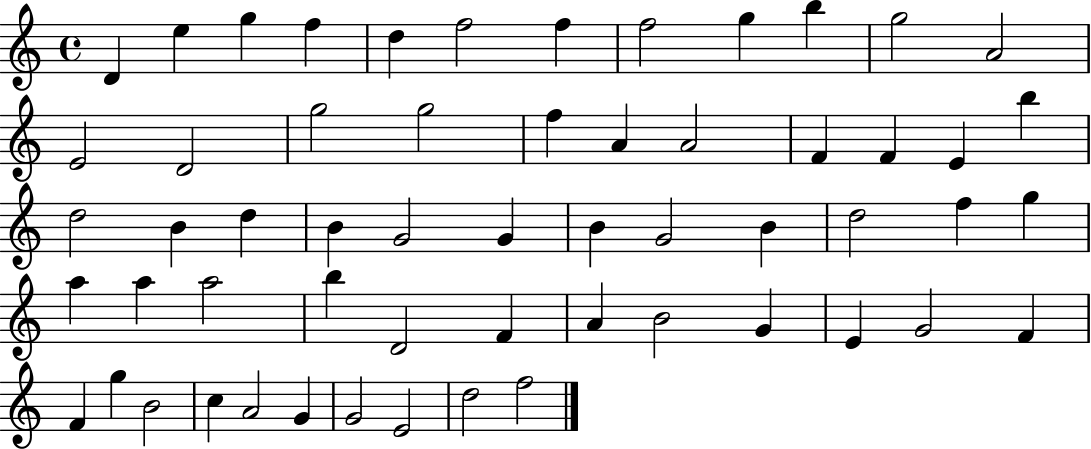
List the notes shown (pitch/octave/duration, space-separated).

D4/q E5/q G5/q F5/q D5/q F5/h F5/q F5/h G5/q B5/q G5/h A4/h E4/h D4/h G5/h G5/h F5/q A4/q A4/h F4/q F4/q E4/q B5/q D5/h B4/q D5/q B4/q G4/h G4/q B4/q G4/h B4/q D5/h F5/q G5/q A5/q A5/q A5/h B5/q D4/h F4/q A4/q B4/h G4/q E4/q G4/h F4/q F4/q G5/q B4/h C5/q A4/h G4/q G4/h E4/h D5/h F5/h